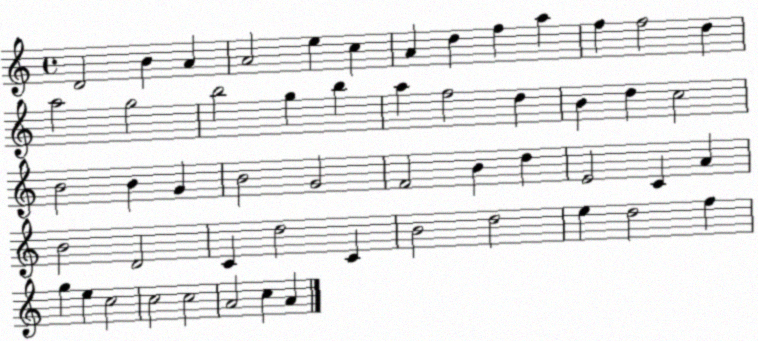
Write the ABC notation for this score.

X:1
T:
M:C
L:1/8
K:C
D4 B2 A2 | A4 e2 c2 | A2 d2 f2 a2 | f2 f4 d2 |
a4 g4 | b4 g2 b2 | a2 f4 d2 | B2 d2 c4 |
B4 B2 G2 | B4 G4 | F4 B2 d2 | E4 C2 A2 |
B4 D4 | C2 d4 C2 | B4 d4 | e2 d4 f2 |
g2 e2 c4 | c4 c4 | A4 c2 A2 |]